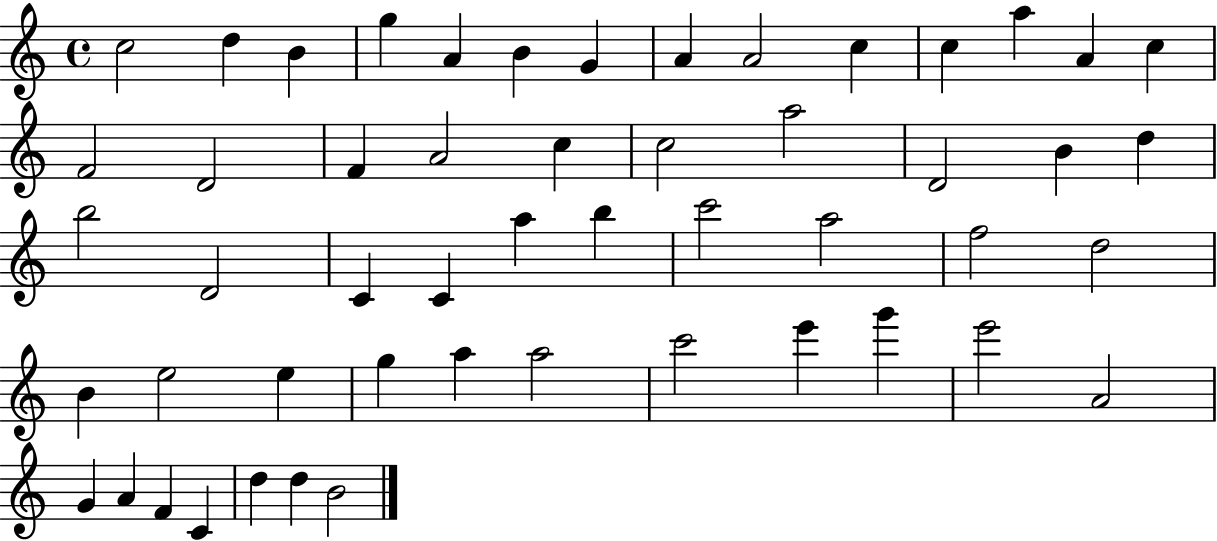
{
  \clef treble
  \time 4/4
  \defaultTimeSignature
  \key c \major
  c''2 d''4 b'4 | g''4 a'4 b'4 g'4 | a'4 a'2 c''4 | c''4 a''4 a'4 c''4 | \break f'2 d'2 | f'4 a'2 c''4 | c''2 a''2 | d'2 b'4 d''4 | \break b''2 d'2 | c'4 c'4 a''4 b''4 | c'''2 a''2 | f''2 d''2 | \break b'4 e''2 e''4 | g''4 a''4 a''2 | c'''2 e'''4 g'''4 | e'''2 a'2 | \break g'4 a'4 f'4 c'4 | d''4 d''4 b'2 | \bar "|."
}